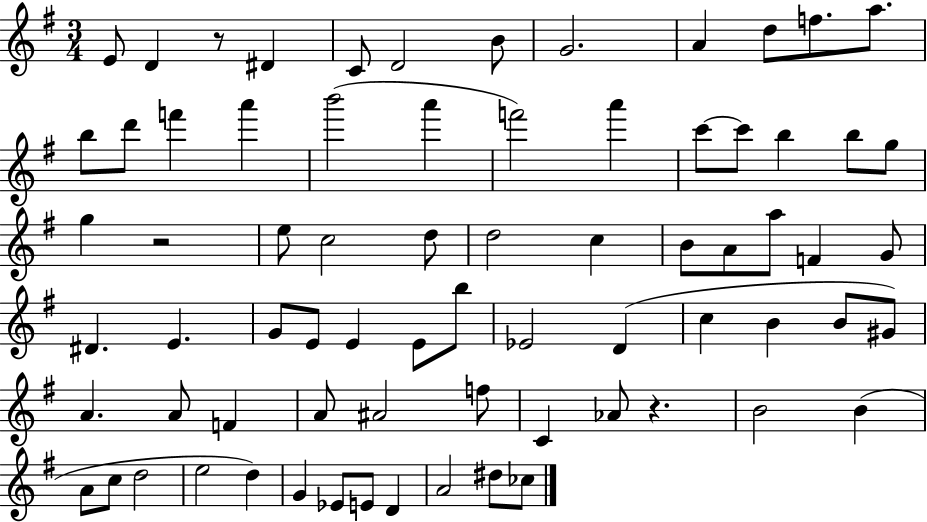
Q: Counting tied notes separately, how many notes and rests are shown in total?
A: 73